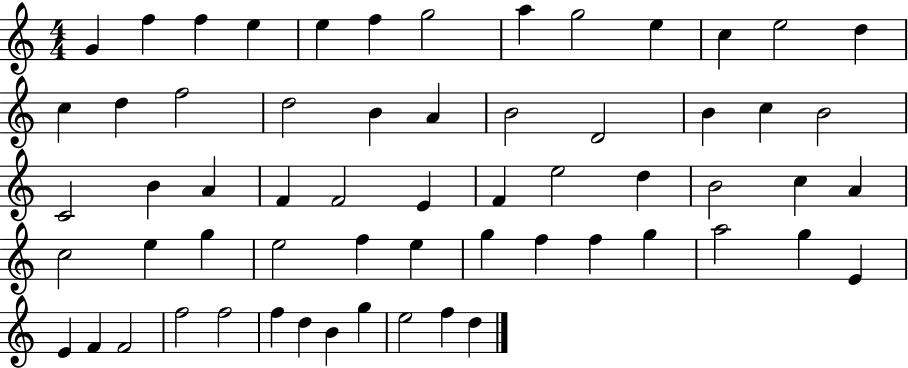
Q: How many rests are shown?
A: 0